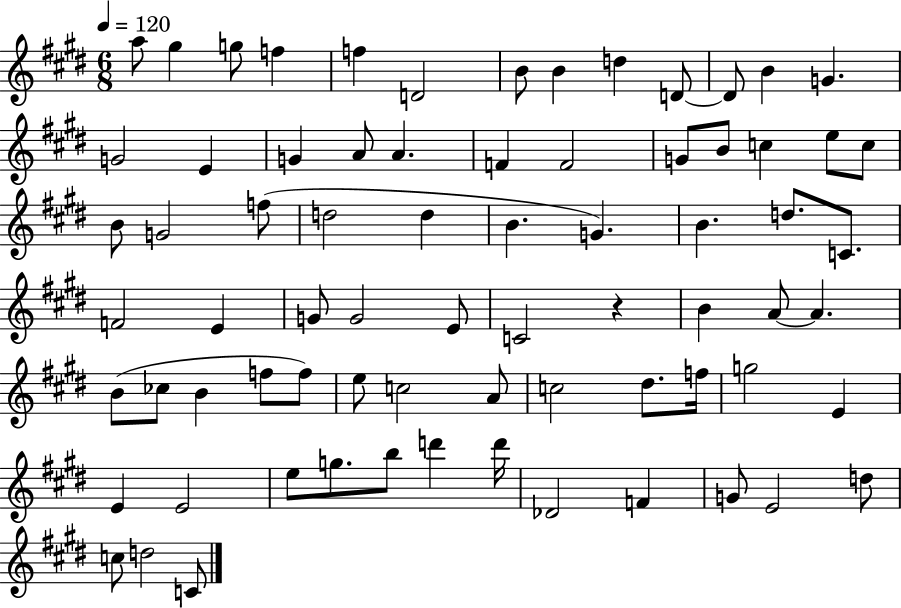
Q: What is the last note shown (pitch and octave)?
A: C4